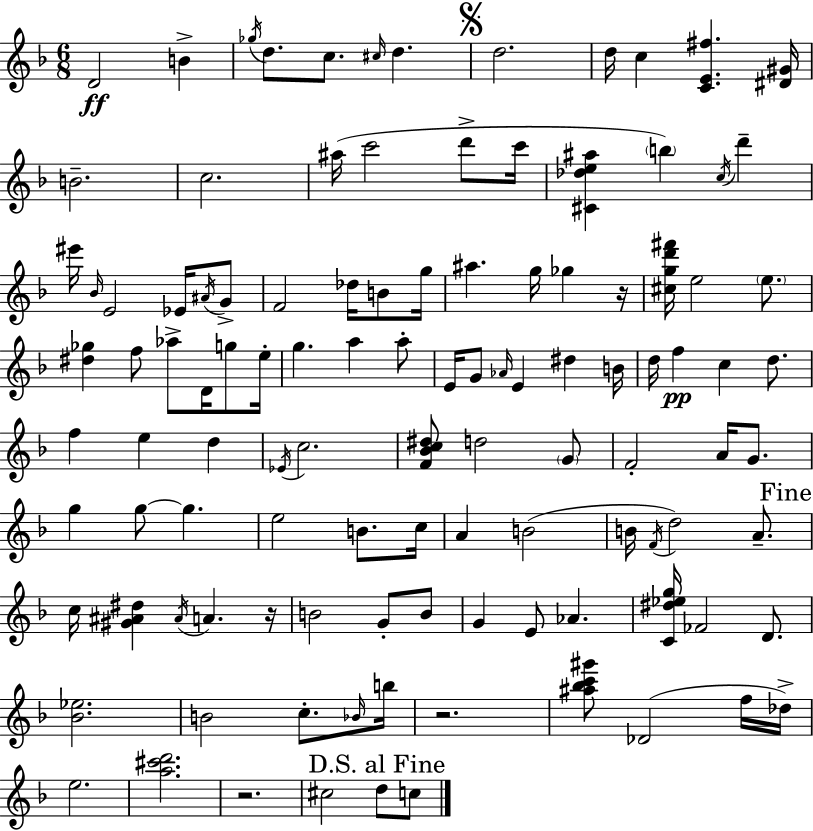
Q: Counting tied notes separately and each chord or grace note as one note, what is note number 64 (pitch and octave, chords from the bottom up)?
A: D5